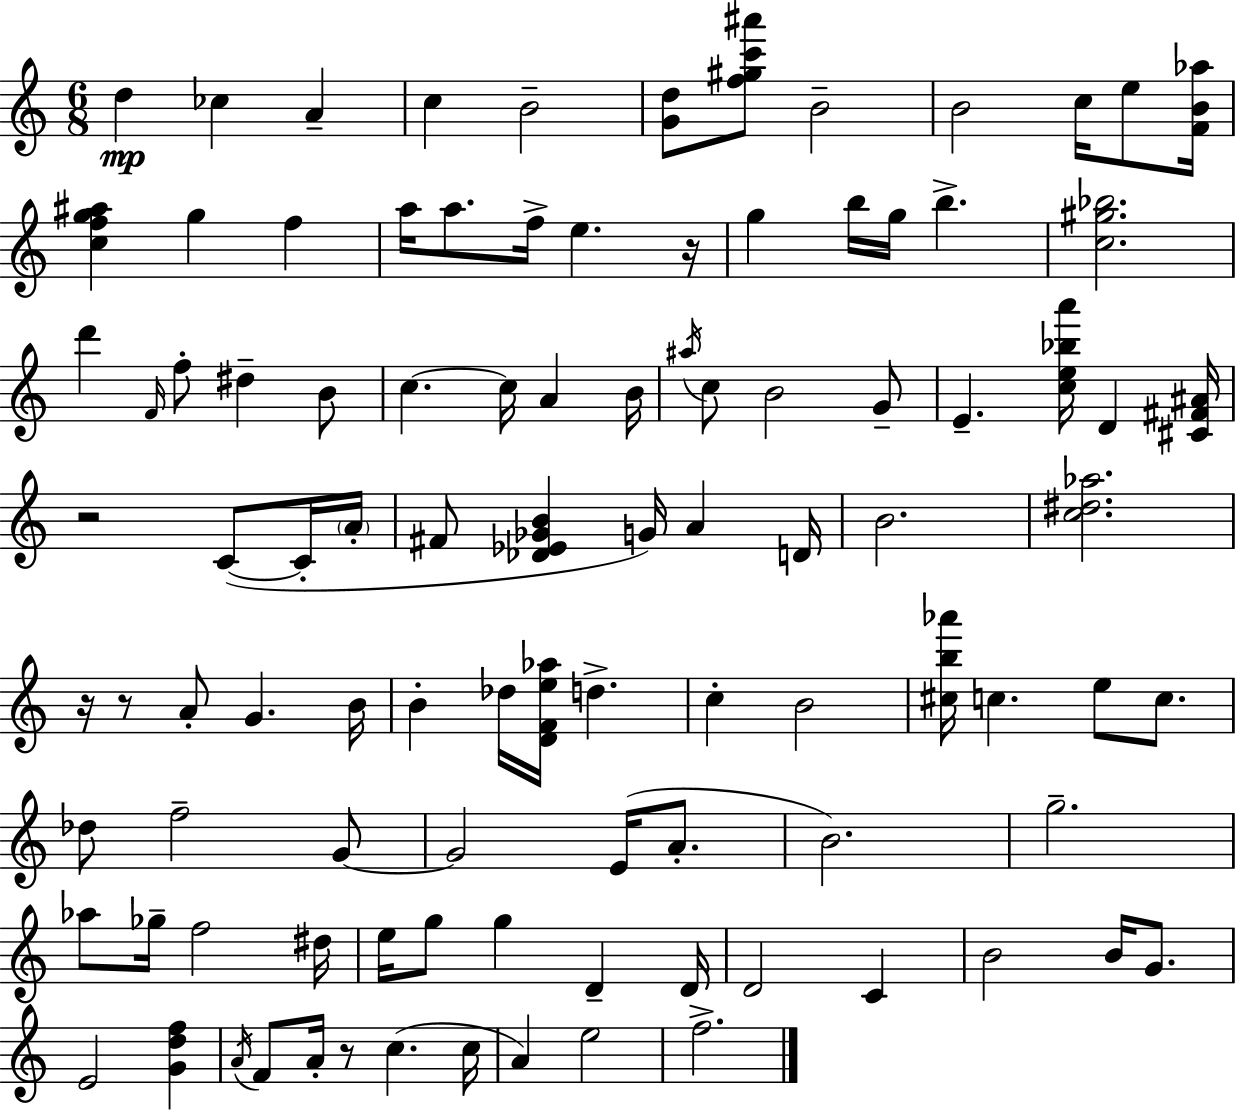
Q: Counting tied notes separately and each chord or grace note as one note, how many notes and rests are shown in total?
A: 101